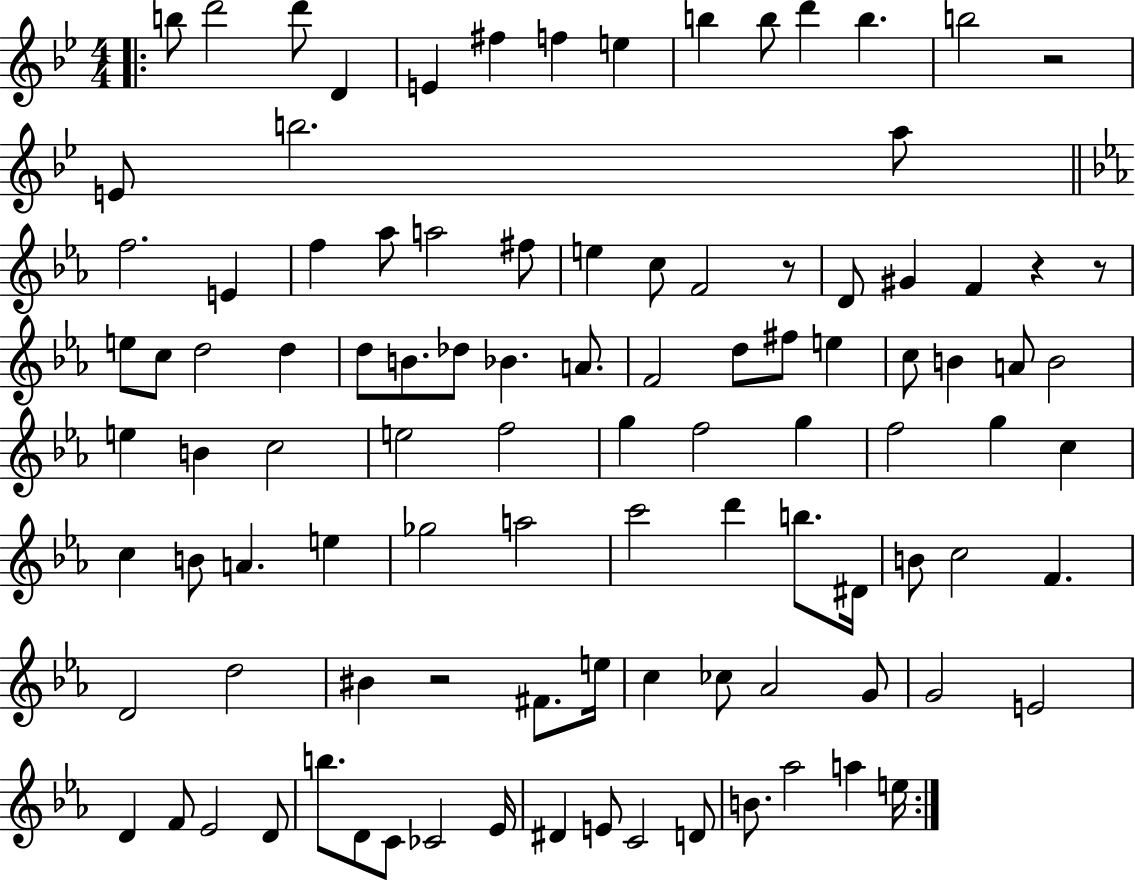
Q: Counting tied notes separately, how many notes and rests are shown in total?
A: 102